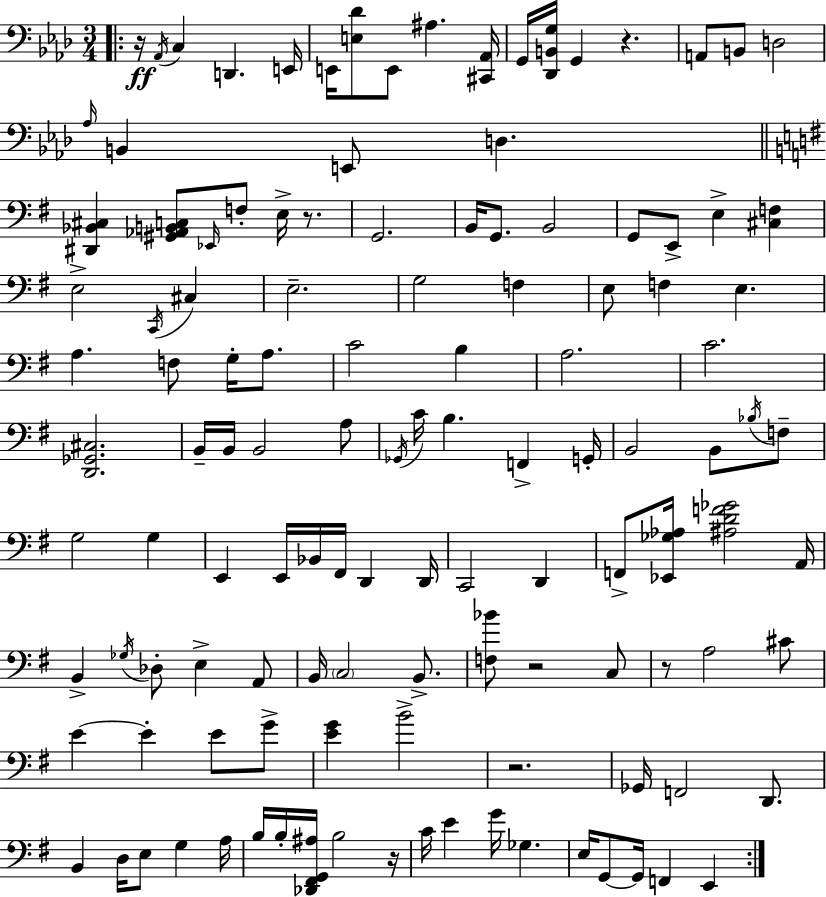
R/s {Ab2/s} C3/q D2/q. E2/s E2/s [E3,Db4]/e E2/e A#3/q. [C#2,Ab2]/s G2/s [Db2,B2,G3]/s G2/q R/q. A2/e B2/e D3/h {Ab3/s} B2/q E2/e D3/q. [D#2,Bb2,C#3]/q [G#2,Ab2,B2,C3]/e {Eb2/s} F3/e E3/s R/e. G2/h. B2/s G2/e. B2/h G2/e E2/e E3/q [C#3,F3]/q E3/h {C2/s} C#3/q E3/h. G3/h F3/q E3/e F3/q E3/q. A3/q. F3/e G3/s A3/e. C4/h B3/q A3/h. C4/h. [D2,Gb2,C#3]/h. B2/s B2/s B2/h A3/e {Gb2/s} C4/s B3/q. F2/q G2/s B2/h B2/e {Bb3/s} F3/e G3/h G3/q E2/q E2/s Bb2/s F#2/s D2/q D2/s C2/h D2/q F2/e [Eb2,Gb3,Ab3]/s [A#3,D4,F4,Gb4]/h A2/s B2/q {Gb3/s} Db3/e E3/q A2/e B2/s C3/h B2/e. [F3,Bb4]/e R/h C3/e R/e A3/h C#4/e E4/q E4/q E4/e G4/e [E4,G4]/q B4/h R/h. Gb2/s F2/h D2/e. B2/q D3/s E3/e G3/q A3/s B3/s B3/s [Db2,F#2,G2,A#3]/s B3/h R/s C4/s E4/q G4/s Gb3/q. E3/s G2/e G2/s F2/q E2/q